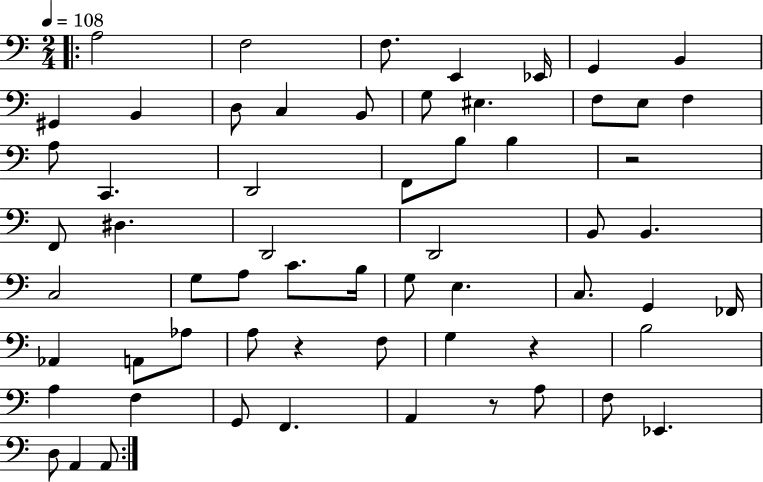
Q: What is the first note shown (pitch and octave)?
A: A3